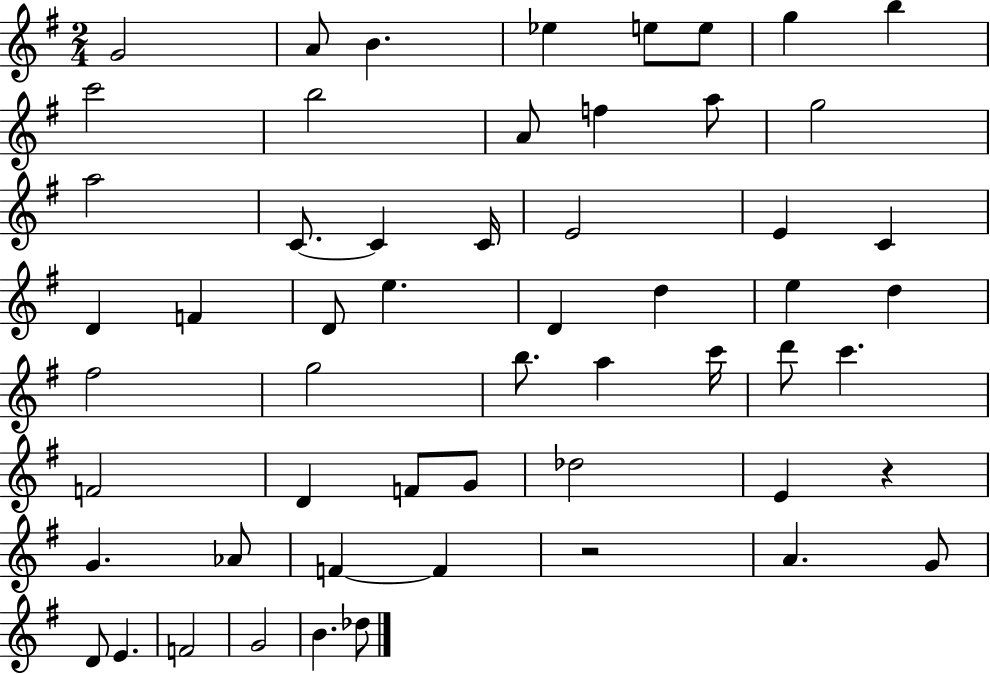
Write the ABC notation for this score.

X:1
T:
M:2/4
L:1/8
K:G
G4 | A B3 | _e2 =e =e | g2 b2 |
c'4 | b4 | A =f2 a | g4 |
a4 | C3/2- C2 C/2 | E4 | E2 C2 |
D2 =F2 | D e3 | D2 d2 | e2 d2 |
f4 | g4 | b3/2 a2 c'/2 | d' c'3 |
=F4 | D2 =F G | _d4 | E2 z2 |
G3 _A | =F2- =F2 | z4 | A3 G |
D E3 | =F4 | G4 | B3 _d |]